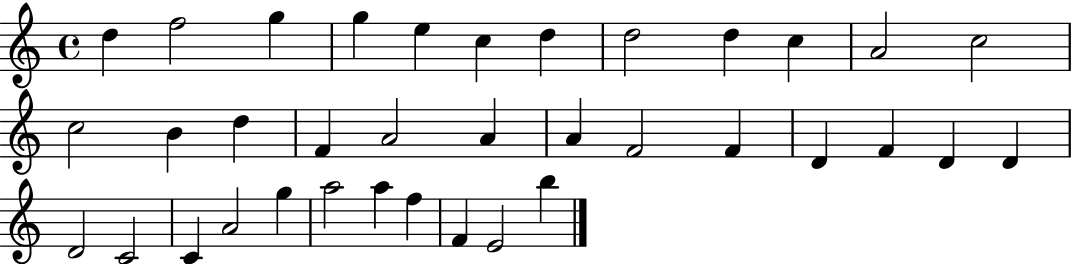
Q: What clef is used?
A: treble